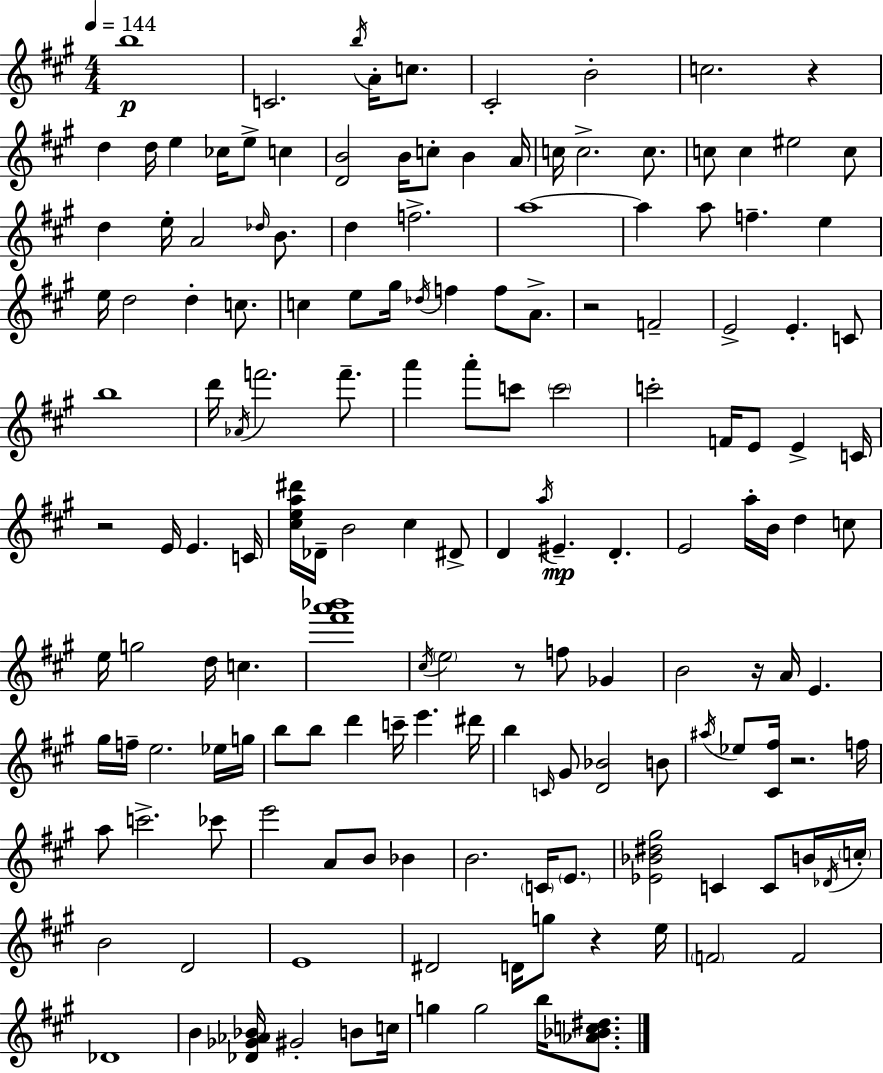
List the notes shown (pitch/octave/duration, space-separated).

B5/w C4/h. {B5/s} A4/s C5/e. C#4/h B4/h C5/h. R/q D5/q D5/s E5/q Cb5/s E5/e C5/q [D4,B4]/h B4/s C5/e B4/q A4/s C5/s C5/h. C5/e. C5/e C5/q E#5/h C5/e D5/q E5/s A4/h {Db5/s} B4/e. D5/q F5/h. A5/w A5/q A5/e F5/q. E5/q E5/s D5/h D5/q C5/e. C5/q E5/e G#5/s {Db5/s} F5/q F5/e A4/e. R/h F4/h E4/h E4/q. C4/e B5/w D6/s {Ab4/s} F6/h. F6/e. A6/q A6/e C6/e C6/h C6/h F4/s E4/e E4/q C4/s R/h E4/s E4/q. C4/s [C#5,E5,A5,D#6]/s Db4/s B4/h C#5/q D#4/e D4/q {A5/s} E#4/q. D4/q. E4/h A5/s B4/s D5/q C5/e E5/s G5/h D5/s C5/q. [F#6,A6,Bb6]/w {C#5/s} E5/h R/e F5/e Gb4/q B4/h R/s A4/s E4/q. G#5/s F5/s E5/h. Eb5/s G5/s B5/e B5/e D6/q C6/s E6/q. D#6/s B5/q {C4/s} G#4/e [D4,Bb4]/h B4/e {A#5/s} Eb5/e [C#4,F#5]/s R/h. F5/s A5/e C6/h. Cb6/e E6/h A4/e B4/e Bb4/q B4/h. C4/s E4/e. [Eb4,Bb4,D#5,G#5]/h C4/q C4/e B4/s {Db4/s} C5/s B4/h D4/h E4/w D#4/h D4/s G5/e R/q E5/s F4/h F4/h Db4/w B4/q [Db4,Gb4,Ab4,Bb4]/s G#4/h B4/e C5/s G5/q G5/h B5/s [Ab4,Bb4,C5,D#5]/e.